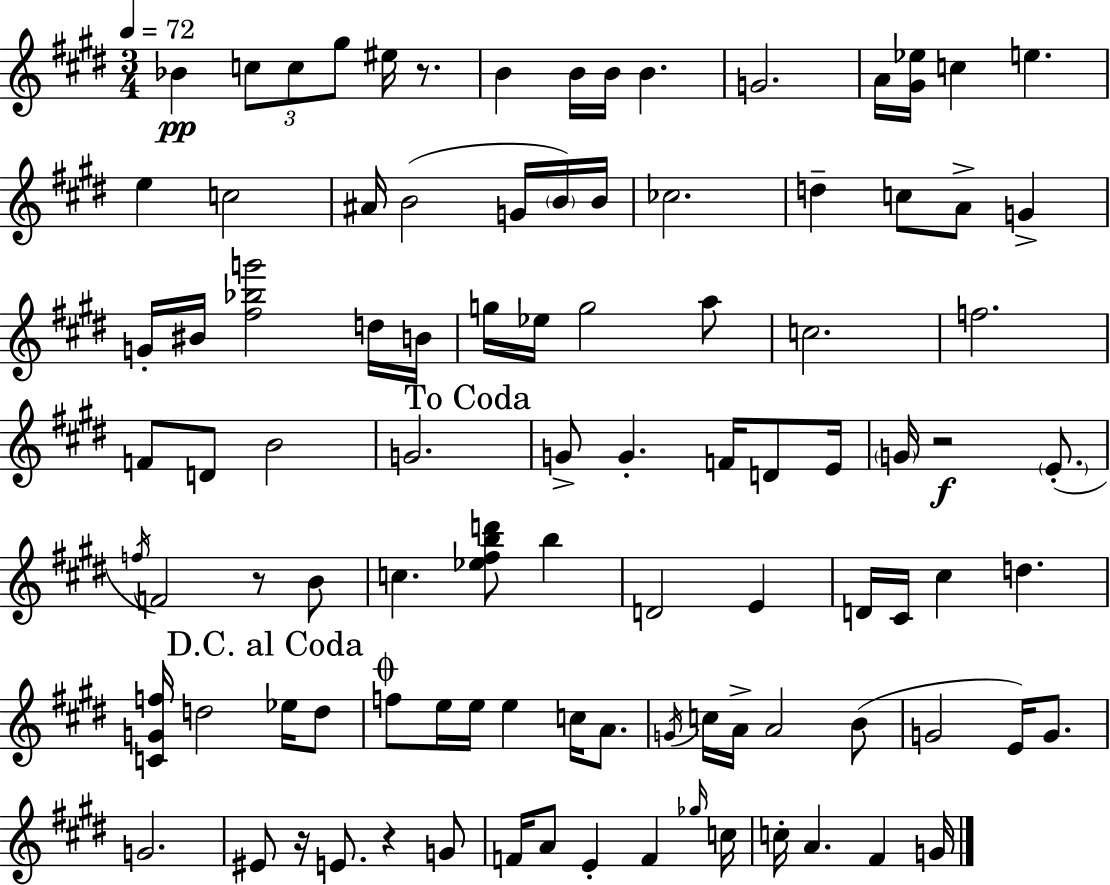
Bb4/q 3(C5/e C5/e G#5/e) E#5/s R/e. B4/q B4/s B4/s B4/q. G4/h. A4/s [G#4,Eb5]/s C5/q E5/q. E5/q C5/h A#4/s B4/h G4/s B4/s B4/s Cb5/h. D5/q C5/e A4/e G4/q G4/s B#4/s [F#5,Bb5,G6]/h D5/s B4/s G5/s Eb5/s G5/h A5/e C5/h. F5/h. F4/e D4/e B4/h G4/h. G4/e G4/q. F4/s D4/e E4/s G4/s R/h E4/e. {F5/s} F4/h R/e B4/e C5/q. [Eb5,F#5,B5,D6]/e B5/q D4/h E4/q D4/s C#4/s C#5/q D5/q. [C4,G4,F5]/s D5/h Eb5/s D5/e F5/e E5/s E5/s E5/q C5/s A4/e. {G4/s} C5/s A4/s A4/h B4/e G4/h E4/s G4/e. G4/h. E#4/e R/s E4/e. R/q G4/e F4/s A4/e E4/q F4/q {Gb5/s} C5/s C5/s A4/q. F#4/q G4/s